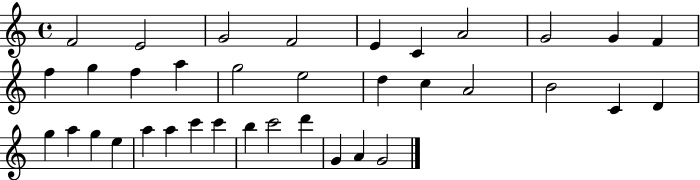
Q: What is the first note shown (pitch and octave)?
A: F4